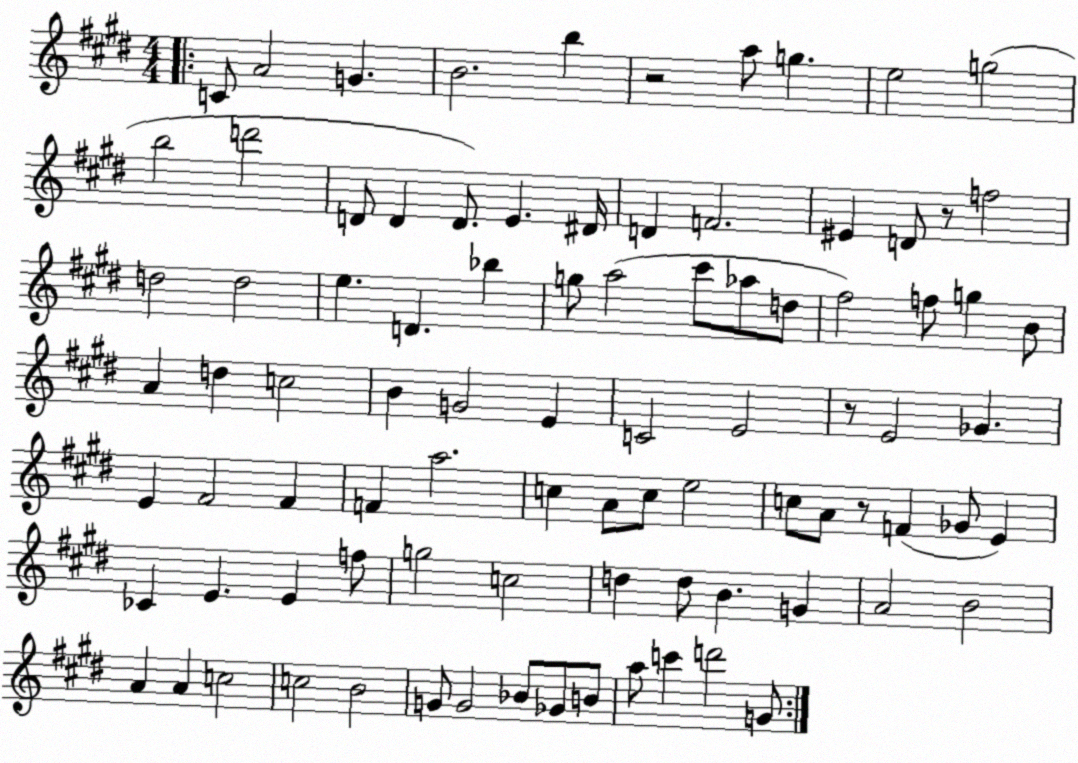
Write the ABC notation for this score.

X:1
T:
M:4/4
L:1/8
K:E
|: =C A4 =G3 | B6 b2 | z4 a =g3 | e4 (=g4 |
b4 =d'4 | =D =D2 =D3/2) E3 ^D/2 | =D2 =F6 | ^E2 =D z =f4 |
=d4 =d4 | e3 =D3 _b2 | =g (a4 c' _a =d | f4) =f =g2 B |
A2 =d2 =c4 | B2 =G4 E2 | =C4 E4 | z E4 _G3 |
E2 F4 F2 | =F2 a6 | =c2 A =c e4 | =c A z (=F2 _G E2) |
_C2 E3 E2 =f | =g4 =c4 | =d2 =d B3 =G2 | A4 B4 |
A2 A2 =c4 | =c4 B4 | =G =G4 _B _G =B | a =c'2 =d'4 =G :|